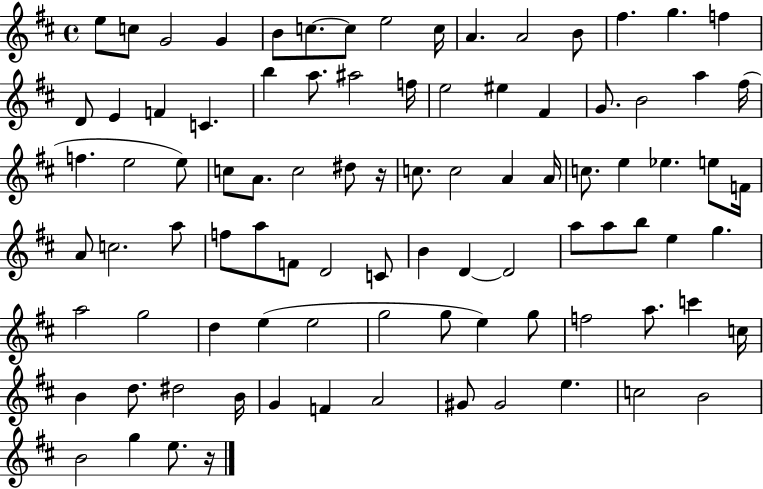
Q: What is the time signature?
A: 4/4